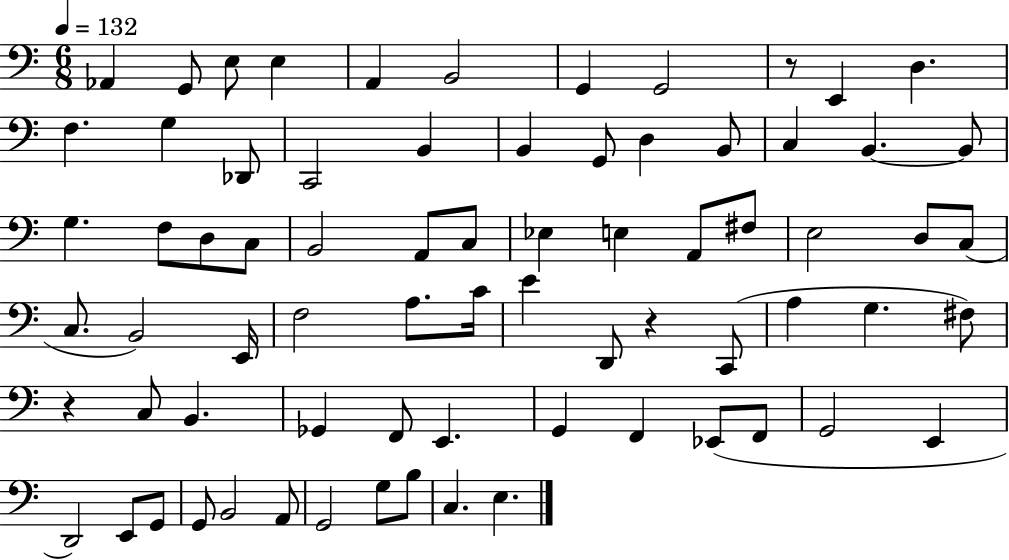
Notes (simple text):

Ab2/q G2/e E3/e E3/q A2/q B2/h G2/q G2/h R/e E2/q D3/q. F3/q. G3/q Db2/e C2/h B2/q B2/q G2/e D3/q B2/e C3/q B2/q. B2/e G3/q. F3/e D3/e C3/e B2/h A2/e C3/e Eb3/q E3/q A2/e F#3/e E3/h D3/e C3/e C3/e. B2/h E2/s F3/h A3/e. C4/s E4/q D2/e R/q C2/e A3/q G3/q. F#3/e R/q C3/e B2/q. Gb2/q F2/e E2/q. G2/q F2/q Eb2/e F2/e G2/h E2/q D2/h E2/e G2/e G2/e B2/h A2/e G2/h G3/e B3/e C3/q. E3/q.